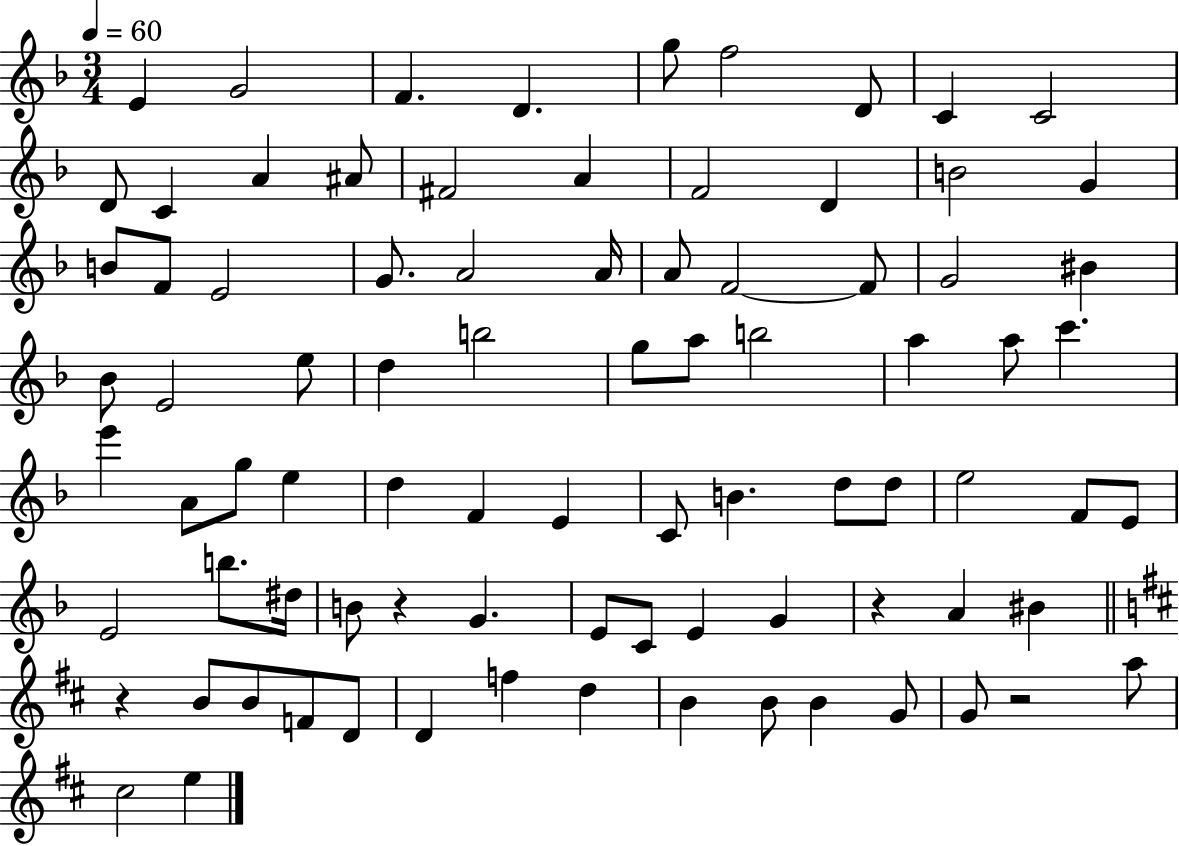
X:1
T:
M:3/4
L:1/8
Q:1/4=60
K:F
E2 G4 | F3 D3 | g f4 D | C2 C4 |
D C2 A2 ^A | ^F4 A2 | F4 D2 | =B4 G2 |
=B F E4 | G3/2 A4 A/2 | A F4- F | G4 ^B2 |
B E4 e | d2 =b4 | g a =b4 | a2 a c'3 |
e'2 A g e2 | d2 F2 E2 | C =B3 d d | e4 F E |
E4 =b3/2 ^d/2 | =B z2 G3 | E C E2 G2 | z2 A2 ^B2 ||
K:D
z2 B B =F D | D2 =f2 d2 | B2 B B2 G | G z4 a |
c4 e2 |]